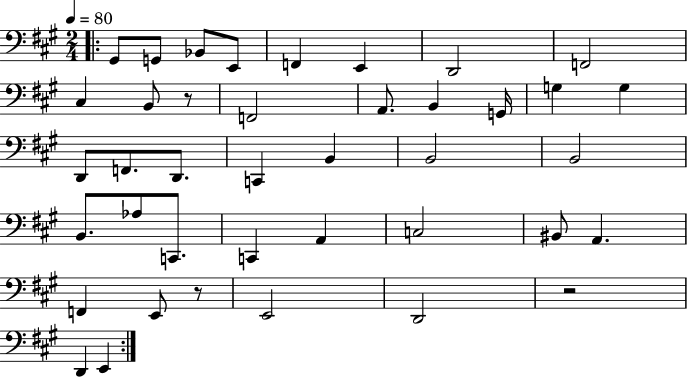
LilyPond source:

{
  \clef bass
  \numericTimeSignature
  \time 2/4
  \key a \major
  \tempo 4 = 80
  \repeat volta 2 { \bar ".|:" gis,8 g,8 bes,8 e,8 | f,4 e,4 | d,2 | f,2 | \break cis4 b,8 r8 | f,2 | a,8. b,4 g,16 | g4 g4 | \break d,8 f,8. d,8. | c,4 b,4 | b,2 | b,2 | \break b,8. aes8 c,8. | c,4 a,4 | c2 | bis,8 a,4. | \break f,4 e,8 r8 | e,2 | d,2 | r2 | \break d,4 e,4 | }
}